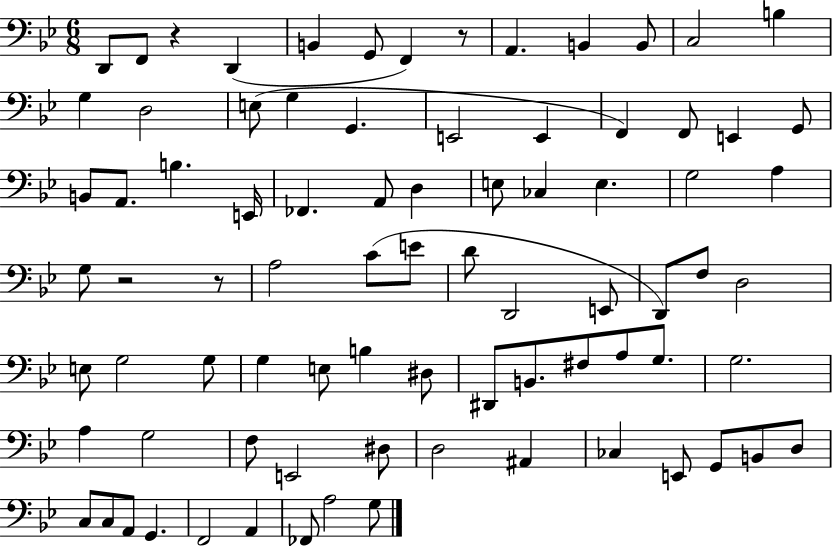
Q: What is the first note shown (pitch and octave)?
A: D2